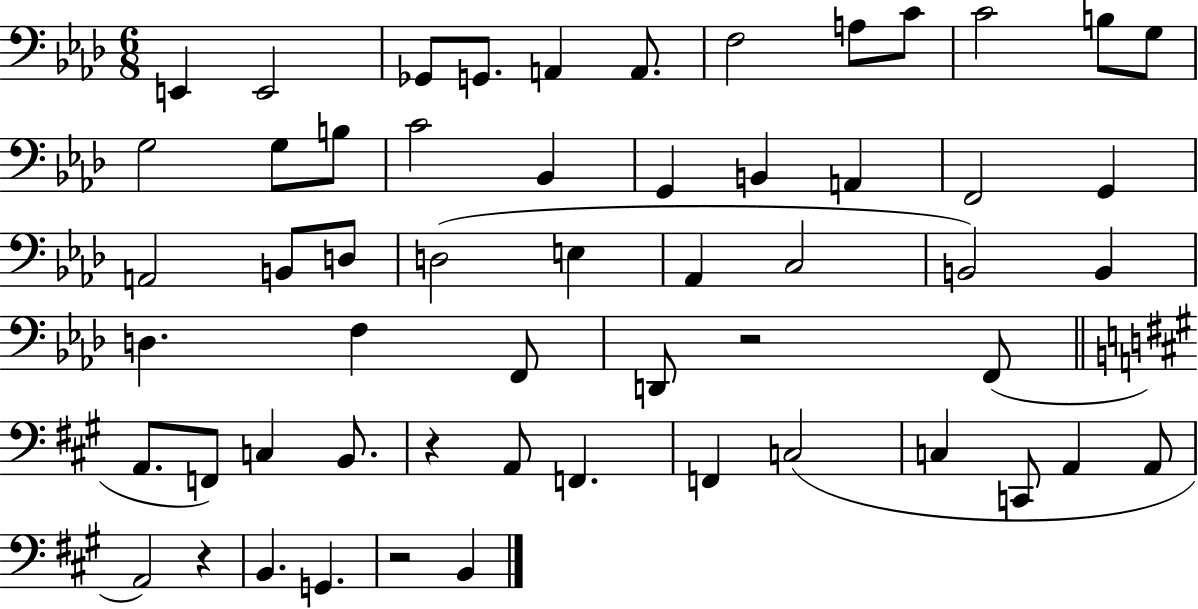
X:1
T:
M:6/8
L:1/8
K:Ab clef=bass
=E,,2 =E,,4 | _G,, =G,,3/2 =A,,2 =A,,3/2 | F,4 =A, C | C4 =B, G, |
G,4 G, =B, | C4 B,,2 | G,,2 =B,,2 =A,,2 | F,,4 G,,2 |
=A,,4 =B,, =D, | (=D,4 =E,2 | A,,2 C,4 | =B,,4) =B,,2 |
=D,3 F,2 F,, | =D,, z4 (F,, ||
K:A clef=bass
A,,3/2 =F,,) =C,2 B,,3/2 | z2 A,, =F,,3 | =F,,2 (=C,4 | =C,2 =C,, A,,2 A,, |
A,,4) z2 | B,,3 =G,,3 | z4 B,,2 |]